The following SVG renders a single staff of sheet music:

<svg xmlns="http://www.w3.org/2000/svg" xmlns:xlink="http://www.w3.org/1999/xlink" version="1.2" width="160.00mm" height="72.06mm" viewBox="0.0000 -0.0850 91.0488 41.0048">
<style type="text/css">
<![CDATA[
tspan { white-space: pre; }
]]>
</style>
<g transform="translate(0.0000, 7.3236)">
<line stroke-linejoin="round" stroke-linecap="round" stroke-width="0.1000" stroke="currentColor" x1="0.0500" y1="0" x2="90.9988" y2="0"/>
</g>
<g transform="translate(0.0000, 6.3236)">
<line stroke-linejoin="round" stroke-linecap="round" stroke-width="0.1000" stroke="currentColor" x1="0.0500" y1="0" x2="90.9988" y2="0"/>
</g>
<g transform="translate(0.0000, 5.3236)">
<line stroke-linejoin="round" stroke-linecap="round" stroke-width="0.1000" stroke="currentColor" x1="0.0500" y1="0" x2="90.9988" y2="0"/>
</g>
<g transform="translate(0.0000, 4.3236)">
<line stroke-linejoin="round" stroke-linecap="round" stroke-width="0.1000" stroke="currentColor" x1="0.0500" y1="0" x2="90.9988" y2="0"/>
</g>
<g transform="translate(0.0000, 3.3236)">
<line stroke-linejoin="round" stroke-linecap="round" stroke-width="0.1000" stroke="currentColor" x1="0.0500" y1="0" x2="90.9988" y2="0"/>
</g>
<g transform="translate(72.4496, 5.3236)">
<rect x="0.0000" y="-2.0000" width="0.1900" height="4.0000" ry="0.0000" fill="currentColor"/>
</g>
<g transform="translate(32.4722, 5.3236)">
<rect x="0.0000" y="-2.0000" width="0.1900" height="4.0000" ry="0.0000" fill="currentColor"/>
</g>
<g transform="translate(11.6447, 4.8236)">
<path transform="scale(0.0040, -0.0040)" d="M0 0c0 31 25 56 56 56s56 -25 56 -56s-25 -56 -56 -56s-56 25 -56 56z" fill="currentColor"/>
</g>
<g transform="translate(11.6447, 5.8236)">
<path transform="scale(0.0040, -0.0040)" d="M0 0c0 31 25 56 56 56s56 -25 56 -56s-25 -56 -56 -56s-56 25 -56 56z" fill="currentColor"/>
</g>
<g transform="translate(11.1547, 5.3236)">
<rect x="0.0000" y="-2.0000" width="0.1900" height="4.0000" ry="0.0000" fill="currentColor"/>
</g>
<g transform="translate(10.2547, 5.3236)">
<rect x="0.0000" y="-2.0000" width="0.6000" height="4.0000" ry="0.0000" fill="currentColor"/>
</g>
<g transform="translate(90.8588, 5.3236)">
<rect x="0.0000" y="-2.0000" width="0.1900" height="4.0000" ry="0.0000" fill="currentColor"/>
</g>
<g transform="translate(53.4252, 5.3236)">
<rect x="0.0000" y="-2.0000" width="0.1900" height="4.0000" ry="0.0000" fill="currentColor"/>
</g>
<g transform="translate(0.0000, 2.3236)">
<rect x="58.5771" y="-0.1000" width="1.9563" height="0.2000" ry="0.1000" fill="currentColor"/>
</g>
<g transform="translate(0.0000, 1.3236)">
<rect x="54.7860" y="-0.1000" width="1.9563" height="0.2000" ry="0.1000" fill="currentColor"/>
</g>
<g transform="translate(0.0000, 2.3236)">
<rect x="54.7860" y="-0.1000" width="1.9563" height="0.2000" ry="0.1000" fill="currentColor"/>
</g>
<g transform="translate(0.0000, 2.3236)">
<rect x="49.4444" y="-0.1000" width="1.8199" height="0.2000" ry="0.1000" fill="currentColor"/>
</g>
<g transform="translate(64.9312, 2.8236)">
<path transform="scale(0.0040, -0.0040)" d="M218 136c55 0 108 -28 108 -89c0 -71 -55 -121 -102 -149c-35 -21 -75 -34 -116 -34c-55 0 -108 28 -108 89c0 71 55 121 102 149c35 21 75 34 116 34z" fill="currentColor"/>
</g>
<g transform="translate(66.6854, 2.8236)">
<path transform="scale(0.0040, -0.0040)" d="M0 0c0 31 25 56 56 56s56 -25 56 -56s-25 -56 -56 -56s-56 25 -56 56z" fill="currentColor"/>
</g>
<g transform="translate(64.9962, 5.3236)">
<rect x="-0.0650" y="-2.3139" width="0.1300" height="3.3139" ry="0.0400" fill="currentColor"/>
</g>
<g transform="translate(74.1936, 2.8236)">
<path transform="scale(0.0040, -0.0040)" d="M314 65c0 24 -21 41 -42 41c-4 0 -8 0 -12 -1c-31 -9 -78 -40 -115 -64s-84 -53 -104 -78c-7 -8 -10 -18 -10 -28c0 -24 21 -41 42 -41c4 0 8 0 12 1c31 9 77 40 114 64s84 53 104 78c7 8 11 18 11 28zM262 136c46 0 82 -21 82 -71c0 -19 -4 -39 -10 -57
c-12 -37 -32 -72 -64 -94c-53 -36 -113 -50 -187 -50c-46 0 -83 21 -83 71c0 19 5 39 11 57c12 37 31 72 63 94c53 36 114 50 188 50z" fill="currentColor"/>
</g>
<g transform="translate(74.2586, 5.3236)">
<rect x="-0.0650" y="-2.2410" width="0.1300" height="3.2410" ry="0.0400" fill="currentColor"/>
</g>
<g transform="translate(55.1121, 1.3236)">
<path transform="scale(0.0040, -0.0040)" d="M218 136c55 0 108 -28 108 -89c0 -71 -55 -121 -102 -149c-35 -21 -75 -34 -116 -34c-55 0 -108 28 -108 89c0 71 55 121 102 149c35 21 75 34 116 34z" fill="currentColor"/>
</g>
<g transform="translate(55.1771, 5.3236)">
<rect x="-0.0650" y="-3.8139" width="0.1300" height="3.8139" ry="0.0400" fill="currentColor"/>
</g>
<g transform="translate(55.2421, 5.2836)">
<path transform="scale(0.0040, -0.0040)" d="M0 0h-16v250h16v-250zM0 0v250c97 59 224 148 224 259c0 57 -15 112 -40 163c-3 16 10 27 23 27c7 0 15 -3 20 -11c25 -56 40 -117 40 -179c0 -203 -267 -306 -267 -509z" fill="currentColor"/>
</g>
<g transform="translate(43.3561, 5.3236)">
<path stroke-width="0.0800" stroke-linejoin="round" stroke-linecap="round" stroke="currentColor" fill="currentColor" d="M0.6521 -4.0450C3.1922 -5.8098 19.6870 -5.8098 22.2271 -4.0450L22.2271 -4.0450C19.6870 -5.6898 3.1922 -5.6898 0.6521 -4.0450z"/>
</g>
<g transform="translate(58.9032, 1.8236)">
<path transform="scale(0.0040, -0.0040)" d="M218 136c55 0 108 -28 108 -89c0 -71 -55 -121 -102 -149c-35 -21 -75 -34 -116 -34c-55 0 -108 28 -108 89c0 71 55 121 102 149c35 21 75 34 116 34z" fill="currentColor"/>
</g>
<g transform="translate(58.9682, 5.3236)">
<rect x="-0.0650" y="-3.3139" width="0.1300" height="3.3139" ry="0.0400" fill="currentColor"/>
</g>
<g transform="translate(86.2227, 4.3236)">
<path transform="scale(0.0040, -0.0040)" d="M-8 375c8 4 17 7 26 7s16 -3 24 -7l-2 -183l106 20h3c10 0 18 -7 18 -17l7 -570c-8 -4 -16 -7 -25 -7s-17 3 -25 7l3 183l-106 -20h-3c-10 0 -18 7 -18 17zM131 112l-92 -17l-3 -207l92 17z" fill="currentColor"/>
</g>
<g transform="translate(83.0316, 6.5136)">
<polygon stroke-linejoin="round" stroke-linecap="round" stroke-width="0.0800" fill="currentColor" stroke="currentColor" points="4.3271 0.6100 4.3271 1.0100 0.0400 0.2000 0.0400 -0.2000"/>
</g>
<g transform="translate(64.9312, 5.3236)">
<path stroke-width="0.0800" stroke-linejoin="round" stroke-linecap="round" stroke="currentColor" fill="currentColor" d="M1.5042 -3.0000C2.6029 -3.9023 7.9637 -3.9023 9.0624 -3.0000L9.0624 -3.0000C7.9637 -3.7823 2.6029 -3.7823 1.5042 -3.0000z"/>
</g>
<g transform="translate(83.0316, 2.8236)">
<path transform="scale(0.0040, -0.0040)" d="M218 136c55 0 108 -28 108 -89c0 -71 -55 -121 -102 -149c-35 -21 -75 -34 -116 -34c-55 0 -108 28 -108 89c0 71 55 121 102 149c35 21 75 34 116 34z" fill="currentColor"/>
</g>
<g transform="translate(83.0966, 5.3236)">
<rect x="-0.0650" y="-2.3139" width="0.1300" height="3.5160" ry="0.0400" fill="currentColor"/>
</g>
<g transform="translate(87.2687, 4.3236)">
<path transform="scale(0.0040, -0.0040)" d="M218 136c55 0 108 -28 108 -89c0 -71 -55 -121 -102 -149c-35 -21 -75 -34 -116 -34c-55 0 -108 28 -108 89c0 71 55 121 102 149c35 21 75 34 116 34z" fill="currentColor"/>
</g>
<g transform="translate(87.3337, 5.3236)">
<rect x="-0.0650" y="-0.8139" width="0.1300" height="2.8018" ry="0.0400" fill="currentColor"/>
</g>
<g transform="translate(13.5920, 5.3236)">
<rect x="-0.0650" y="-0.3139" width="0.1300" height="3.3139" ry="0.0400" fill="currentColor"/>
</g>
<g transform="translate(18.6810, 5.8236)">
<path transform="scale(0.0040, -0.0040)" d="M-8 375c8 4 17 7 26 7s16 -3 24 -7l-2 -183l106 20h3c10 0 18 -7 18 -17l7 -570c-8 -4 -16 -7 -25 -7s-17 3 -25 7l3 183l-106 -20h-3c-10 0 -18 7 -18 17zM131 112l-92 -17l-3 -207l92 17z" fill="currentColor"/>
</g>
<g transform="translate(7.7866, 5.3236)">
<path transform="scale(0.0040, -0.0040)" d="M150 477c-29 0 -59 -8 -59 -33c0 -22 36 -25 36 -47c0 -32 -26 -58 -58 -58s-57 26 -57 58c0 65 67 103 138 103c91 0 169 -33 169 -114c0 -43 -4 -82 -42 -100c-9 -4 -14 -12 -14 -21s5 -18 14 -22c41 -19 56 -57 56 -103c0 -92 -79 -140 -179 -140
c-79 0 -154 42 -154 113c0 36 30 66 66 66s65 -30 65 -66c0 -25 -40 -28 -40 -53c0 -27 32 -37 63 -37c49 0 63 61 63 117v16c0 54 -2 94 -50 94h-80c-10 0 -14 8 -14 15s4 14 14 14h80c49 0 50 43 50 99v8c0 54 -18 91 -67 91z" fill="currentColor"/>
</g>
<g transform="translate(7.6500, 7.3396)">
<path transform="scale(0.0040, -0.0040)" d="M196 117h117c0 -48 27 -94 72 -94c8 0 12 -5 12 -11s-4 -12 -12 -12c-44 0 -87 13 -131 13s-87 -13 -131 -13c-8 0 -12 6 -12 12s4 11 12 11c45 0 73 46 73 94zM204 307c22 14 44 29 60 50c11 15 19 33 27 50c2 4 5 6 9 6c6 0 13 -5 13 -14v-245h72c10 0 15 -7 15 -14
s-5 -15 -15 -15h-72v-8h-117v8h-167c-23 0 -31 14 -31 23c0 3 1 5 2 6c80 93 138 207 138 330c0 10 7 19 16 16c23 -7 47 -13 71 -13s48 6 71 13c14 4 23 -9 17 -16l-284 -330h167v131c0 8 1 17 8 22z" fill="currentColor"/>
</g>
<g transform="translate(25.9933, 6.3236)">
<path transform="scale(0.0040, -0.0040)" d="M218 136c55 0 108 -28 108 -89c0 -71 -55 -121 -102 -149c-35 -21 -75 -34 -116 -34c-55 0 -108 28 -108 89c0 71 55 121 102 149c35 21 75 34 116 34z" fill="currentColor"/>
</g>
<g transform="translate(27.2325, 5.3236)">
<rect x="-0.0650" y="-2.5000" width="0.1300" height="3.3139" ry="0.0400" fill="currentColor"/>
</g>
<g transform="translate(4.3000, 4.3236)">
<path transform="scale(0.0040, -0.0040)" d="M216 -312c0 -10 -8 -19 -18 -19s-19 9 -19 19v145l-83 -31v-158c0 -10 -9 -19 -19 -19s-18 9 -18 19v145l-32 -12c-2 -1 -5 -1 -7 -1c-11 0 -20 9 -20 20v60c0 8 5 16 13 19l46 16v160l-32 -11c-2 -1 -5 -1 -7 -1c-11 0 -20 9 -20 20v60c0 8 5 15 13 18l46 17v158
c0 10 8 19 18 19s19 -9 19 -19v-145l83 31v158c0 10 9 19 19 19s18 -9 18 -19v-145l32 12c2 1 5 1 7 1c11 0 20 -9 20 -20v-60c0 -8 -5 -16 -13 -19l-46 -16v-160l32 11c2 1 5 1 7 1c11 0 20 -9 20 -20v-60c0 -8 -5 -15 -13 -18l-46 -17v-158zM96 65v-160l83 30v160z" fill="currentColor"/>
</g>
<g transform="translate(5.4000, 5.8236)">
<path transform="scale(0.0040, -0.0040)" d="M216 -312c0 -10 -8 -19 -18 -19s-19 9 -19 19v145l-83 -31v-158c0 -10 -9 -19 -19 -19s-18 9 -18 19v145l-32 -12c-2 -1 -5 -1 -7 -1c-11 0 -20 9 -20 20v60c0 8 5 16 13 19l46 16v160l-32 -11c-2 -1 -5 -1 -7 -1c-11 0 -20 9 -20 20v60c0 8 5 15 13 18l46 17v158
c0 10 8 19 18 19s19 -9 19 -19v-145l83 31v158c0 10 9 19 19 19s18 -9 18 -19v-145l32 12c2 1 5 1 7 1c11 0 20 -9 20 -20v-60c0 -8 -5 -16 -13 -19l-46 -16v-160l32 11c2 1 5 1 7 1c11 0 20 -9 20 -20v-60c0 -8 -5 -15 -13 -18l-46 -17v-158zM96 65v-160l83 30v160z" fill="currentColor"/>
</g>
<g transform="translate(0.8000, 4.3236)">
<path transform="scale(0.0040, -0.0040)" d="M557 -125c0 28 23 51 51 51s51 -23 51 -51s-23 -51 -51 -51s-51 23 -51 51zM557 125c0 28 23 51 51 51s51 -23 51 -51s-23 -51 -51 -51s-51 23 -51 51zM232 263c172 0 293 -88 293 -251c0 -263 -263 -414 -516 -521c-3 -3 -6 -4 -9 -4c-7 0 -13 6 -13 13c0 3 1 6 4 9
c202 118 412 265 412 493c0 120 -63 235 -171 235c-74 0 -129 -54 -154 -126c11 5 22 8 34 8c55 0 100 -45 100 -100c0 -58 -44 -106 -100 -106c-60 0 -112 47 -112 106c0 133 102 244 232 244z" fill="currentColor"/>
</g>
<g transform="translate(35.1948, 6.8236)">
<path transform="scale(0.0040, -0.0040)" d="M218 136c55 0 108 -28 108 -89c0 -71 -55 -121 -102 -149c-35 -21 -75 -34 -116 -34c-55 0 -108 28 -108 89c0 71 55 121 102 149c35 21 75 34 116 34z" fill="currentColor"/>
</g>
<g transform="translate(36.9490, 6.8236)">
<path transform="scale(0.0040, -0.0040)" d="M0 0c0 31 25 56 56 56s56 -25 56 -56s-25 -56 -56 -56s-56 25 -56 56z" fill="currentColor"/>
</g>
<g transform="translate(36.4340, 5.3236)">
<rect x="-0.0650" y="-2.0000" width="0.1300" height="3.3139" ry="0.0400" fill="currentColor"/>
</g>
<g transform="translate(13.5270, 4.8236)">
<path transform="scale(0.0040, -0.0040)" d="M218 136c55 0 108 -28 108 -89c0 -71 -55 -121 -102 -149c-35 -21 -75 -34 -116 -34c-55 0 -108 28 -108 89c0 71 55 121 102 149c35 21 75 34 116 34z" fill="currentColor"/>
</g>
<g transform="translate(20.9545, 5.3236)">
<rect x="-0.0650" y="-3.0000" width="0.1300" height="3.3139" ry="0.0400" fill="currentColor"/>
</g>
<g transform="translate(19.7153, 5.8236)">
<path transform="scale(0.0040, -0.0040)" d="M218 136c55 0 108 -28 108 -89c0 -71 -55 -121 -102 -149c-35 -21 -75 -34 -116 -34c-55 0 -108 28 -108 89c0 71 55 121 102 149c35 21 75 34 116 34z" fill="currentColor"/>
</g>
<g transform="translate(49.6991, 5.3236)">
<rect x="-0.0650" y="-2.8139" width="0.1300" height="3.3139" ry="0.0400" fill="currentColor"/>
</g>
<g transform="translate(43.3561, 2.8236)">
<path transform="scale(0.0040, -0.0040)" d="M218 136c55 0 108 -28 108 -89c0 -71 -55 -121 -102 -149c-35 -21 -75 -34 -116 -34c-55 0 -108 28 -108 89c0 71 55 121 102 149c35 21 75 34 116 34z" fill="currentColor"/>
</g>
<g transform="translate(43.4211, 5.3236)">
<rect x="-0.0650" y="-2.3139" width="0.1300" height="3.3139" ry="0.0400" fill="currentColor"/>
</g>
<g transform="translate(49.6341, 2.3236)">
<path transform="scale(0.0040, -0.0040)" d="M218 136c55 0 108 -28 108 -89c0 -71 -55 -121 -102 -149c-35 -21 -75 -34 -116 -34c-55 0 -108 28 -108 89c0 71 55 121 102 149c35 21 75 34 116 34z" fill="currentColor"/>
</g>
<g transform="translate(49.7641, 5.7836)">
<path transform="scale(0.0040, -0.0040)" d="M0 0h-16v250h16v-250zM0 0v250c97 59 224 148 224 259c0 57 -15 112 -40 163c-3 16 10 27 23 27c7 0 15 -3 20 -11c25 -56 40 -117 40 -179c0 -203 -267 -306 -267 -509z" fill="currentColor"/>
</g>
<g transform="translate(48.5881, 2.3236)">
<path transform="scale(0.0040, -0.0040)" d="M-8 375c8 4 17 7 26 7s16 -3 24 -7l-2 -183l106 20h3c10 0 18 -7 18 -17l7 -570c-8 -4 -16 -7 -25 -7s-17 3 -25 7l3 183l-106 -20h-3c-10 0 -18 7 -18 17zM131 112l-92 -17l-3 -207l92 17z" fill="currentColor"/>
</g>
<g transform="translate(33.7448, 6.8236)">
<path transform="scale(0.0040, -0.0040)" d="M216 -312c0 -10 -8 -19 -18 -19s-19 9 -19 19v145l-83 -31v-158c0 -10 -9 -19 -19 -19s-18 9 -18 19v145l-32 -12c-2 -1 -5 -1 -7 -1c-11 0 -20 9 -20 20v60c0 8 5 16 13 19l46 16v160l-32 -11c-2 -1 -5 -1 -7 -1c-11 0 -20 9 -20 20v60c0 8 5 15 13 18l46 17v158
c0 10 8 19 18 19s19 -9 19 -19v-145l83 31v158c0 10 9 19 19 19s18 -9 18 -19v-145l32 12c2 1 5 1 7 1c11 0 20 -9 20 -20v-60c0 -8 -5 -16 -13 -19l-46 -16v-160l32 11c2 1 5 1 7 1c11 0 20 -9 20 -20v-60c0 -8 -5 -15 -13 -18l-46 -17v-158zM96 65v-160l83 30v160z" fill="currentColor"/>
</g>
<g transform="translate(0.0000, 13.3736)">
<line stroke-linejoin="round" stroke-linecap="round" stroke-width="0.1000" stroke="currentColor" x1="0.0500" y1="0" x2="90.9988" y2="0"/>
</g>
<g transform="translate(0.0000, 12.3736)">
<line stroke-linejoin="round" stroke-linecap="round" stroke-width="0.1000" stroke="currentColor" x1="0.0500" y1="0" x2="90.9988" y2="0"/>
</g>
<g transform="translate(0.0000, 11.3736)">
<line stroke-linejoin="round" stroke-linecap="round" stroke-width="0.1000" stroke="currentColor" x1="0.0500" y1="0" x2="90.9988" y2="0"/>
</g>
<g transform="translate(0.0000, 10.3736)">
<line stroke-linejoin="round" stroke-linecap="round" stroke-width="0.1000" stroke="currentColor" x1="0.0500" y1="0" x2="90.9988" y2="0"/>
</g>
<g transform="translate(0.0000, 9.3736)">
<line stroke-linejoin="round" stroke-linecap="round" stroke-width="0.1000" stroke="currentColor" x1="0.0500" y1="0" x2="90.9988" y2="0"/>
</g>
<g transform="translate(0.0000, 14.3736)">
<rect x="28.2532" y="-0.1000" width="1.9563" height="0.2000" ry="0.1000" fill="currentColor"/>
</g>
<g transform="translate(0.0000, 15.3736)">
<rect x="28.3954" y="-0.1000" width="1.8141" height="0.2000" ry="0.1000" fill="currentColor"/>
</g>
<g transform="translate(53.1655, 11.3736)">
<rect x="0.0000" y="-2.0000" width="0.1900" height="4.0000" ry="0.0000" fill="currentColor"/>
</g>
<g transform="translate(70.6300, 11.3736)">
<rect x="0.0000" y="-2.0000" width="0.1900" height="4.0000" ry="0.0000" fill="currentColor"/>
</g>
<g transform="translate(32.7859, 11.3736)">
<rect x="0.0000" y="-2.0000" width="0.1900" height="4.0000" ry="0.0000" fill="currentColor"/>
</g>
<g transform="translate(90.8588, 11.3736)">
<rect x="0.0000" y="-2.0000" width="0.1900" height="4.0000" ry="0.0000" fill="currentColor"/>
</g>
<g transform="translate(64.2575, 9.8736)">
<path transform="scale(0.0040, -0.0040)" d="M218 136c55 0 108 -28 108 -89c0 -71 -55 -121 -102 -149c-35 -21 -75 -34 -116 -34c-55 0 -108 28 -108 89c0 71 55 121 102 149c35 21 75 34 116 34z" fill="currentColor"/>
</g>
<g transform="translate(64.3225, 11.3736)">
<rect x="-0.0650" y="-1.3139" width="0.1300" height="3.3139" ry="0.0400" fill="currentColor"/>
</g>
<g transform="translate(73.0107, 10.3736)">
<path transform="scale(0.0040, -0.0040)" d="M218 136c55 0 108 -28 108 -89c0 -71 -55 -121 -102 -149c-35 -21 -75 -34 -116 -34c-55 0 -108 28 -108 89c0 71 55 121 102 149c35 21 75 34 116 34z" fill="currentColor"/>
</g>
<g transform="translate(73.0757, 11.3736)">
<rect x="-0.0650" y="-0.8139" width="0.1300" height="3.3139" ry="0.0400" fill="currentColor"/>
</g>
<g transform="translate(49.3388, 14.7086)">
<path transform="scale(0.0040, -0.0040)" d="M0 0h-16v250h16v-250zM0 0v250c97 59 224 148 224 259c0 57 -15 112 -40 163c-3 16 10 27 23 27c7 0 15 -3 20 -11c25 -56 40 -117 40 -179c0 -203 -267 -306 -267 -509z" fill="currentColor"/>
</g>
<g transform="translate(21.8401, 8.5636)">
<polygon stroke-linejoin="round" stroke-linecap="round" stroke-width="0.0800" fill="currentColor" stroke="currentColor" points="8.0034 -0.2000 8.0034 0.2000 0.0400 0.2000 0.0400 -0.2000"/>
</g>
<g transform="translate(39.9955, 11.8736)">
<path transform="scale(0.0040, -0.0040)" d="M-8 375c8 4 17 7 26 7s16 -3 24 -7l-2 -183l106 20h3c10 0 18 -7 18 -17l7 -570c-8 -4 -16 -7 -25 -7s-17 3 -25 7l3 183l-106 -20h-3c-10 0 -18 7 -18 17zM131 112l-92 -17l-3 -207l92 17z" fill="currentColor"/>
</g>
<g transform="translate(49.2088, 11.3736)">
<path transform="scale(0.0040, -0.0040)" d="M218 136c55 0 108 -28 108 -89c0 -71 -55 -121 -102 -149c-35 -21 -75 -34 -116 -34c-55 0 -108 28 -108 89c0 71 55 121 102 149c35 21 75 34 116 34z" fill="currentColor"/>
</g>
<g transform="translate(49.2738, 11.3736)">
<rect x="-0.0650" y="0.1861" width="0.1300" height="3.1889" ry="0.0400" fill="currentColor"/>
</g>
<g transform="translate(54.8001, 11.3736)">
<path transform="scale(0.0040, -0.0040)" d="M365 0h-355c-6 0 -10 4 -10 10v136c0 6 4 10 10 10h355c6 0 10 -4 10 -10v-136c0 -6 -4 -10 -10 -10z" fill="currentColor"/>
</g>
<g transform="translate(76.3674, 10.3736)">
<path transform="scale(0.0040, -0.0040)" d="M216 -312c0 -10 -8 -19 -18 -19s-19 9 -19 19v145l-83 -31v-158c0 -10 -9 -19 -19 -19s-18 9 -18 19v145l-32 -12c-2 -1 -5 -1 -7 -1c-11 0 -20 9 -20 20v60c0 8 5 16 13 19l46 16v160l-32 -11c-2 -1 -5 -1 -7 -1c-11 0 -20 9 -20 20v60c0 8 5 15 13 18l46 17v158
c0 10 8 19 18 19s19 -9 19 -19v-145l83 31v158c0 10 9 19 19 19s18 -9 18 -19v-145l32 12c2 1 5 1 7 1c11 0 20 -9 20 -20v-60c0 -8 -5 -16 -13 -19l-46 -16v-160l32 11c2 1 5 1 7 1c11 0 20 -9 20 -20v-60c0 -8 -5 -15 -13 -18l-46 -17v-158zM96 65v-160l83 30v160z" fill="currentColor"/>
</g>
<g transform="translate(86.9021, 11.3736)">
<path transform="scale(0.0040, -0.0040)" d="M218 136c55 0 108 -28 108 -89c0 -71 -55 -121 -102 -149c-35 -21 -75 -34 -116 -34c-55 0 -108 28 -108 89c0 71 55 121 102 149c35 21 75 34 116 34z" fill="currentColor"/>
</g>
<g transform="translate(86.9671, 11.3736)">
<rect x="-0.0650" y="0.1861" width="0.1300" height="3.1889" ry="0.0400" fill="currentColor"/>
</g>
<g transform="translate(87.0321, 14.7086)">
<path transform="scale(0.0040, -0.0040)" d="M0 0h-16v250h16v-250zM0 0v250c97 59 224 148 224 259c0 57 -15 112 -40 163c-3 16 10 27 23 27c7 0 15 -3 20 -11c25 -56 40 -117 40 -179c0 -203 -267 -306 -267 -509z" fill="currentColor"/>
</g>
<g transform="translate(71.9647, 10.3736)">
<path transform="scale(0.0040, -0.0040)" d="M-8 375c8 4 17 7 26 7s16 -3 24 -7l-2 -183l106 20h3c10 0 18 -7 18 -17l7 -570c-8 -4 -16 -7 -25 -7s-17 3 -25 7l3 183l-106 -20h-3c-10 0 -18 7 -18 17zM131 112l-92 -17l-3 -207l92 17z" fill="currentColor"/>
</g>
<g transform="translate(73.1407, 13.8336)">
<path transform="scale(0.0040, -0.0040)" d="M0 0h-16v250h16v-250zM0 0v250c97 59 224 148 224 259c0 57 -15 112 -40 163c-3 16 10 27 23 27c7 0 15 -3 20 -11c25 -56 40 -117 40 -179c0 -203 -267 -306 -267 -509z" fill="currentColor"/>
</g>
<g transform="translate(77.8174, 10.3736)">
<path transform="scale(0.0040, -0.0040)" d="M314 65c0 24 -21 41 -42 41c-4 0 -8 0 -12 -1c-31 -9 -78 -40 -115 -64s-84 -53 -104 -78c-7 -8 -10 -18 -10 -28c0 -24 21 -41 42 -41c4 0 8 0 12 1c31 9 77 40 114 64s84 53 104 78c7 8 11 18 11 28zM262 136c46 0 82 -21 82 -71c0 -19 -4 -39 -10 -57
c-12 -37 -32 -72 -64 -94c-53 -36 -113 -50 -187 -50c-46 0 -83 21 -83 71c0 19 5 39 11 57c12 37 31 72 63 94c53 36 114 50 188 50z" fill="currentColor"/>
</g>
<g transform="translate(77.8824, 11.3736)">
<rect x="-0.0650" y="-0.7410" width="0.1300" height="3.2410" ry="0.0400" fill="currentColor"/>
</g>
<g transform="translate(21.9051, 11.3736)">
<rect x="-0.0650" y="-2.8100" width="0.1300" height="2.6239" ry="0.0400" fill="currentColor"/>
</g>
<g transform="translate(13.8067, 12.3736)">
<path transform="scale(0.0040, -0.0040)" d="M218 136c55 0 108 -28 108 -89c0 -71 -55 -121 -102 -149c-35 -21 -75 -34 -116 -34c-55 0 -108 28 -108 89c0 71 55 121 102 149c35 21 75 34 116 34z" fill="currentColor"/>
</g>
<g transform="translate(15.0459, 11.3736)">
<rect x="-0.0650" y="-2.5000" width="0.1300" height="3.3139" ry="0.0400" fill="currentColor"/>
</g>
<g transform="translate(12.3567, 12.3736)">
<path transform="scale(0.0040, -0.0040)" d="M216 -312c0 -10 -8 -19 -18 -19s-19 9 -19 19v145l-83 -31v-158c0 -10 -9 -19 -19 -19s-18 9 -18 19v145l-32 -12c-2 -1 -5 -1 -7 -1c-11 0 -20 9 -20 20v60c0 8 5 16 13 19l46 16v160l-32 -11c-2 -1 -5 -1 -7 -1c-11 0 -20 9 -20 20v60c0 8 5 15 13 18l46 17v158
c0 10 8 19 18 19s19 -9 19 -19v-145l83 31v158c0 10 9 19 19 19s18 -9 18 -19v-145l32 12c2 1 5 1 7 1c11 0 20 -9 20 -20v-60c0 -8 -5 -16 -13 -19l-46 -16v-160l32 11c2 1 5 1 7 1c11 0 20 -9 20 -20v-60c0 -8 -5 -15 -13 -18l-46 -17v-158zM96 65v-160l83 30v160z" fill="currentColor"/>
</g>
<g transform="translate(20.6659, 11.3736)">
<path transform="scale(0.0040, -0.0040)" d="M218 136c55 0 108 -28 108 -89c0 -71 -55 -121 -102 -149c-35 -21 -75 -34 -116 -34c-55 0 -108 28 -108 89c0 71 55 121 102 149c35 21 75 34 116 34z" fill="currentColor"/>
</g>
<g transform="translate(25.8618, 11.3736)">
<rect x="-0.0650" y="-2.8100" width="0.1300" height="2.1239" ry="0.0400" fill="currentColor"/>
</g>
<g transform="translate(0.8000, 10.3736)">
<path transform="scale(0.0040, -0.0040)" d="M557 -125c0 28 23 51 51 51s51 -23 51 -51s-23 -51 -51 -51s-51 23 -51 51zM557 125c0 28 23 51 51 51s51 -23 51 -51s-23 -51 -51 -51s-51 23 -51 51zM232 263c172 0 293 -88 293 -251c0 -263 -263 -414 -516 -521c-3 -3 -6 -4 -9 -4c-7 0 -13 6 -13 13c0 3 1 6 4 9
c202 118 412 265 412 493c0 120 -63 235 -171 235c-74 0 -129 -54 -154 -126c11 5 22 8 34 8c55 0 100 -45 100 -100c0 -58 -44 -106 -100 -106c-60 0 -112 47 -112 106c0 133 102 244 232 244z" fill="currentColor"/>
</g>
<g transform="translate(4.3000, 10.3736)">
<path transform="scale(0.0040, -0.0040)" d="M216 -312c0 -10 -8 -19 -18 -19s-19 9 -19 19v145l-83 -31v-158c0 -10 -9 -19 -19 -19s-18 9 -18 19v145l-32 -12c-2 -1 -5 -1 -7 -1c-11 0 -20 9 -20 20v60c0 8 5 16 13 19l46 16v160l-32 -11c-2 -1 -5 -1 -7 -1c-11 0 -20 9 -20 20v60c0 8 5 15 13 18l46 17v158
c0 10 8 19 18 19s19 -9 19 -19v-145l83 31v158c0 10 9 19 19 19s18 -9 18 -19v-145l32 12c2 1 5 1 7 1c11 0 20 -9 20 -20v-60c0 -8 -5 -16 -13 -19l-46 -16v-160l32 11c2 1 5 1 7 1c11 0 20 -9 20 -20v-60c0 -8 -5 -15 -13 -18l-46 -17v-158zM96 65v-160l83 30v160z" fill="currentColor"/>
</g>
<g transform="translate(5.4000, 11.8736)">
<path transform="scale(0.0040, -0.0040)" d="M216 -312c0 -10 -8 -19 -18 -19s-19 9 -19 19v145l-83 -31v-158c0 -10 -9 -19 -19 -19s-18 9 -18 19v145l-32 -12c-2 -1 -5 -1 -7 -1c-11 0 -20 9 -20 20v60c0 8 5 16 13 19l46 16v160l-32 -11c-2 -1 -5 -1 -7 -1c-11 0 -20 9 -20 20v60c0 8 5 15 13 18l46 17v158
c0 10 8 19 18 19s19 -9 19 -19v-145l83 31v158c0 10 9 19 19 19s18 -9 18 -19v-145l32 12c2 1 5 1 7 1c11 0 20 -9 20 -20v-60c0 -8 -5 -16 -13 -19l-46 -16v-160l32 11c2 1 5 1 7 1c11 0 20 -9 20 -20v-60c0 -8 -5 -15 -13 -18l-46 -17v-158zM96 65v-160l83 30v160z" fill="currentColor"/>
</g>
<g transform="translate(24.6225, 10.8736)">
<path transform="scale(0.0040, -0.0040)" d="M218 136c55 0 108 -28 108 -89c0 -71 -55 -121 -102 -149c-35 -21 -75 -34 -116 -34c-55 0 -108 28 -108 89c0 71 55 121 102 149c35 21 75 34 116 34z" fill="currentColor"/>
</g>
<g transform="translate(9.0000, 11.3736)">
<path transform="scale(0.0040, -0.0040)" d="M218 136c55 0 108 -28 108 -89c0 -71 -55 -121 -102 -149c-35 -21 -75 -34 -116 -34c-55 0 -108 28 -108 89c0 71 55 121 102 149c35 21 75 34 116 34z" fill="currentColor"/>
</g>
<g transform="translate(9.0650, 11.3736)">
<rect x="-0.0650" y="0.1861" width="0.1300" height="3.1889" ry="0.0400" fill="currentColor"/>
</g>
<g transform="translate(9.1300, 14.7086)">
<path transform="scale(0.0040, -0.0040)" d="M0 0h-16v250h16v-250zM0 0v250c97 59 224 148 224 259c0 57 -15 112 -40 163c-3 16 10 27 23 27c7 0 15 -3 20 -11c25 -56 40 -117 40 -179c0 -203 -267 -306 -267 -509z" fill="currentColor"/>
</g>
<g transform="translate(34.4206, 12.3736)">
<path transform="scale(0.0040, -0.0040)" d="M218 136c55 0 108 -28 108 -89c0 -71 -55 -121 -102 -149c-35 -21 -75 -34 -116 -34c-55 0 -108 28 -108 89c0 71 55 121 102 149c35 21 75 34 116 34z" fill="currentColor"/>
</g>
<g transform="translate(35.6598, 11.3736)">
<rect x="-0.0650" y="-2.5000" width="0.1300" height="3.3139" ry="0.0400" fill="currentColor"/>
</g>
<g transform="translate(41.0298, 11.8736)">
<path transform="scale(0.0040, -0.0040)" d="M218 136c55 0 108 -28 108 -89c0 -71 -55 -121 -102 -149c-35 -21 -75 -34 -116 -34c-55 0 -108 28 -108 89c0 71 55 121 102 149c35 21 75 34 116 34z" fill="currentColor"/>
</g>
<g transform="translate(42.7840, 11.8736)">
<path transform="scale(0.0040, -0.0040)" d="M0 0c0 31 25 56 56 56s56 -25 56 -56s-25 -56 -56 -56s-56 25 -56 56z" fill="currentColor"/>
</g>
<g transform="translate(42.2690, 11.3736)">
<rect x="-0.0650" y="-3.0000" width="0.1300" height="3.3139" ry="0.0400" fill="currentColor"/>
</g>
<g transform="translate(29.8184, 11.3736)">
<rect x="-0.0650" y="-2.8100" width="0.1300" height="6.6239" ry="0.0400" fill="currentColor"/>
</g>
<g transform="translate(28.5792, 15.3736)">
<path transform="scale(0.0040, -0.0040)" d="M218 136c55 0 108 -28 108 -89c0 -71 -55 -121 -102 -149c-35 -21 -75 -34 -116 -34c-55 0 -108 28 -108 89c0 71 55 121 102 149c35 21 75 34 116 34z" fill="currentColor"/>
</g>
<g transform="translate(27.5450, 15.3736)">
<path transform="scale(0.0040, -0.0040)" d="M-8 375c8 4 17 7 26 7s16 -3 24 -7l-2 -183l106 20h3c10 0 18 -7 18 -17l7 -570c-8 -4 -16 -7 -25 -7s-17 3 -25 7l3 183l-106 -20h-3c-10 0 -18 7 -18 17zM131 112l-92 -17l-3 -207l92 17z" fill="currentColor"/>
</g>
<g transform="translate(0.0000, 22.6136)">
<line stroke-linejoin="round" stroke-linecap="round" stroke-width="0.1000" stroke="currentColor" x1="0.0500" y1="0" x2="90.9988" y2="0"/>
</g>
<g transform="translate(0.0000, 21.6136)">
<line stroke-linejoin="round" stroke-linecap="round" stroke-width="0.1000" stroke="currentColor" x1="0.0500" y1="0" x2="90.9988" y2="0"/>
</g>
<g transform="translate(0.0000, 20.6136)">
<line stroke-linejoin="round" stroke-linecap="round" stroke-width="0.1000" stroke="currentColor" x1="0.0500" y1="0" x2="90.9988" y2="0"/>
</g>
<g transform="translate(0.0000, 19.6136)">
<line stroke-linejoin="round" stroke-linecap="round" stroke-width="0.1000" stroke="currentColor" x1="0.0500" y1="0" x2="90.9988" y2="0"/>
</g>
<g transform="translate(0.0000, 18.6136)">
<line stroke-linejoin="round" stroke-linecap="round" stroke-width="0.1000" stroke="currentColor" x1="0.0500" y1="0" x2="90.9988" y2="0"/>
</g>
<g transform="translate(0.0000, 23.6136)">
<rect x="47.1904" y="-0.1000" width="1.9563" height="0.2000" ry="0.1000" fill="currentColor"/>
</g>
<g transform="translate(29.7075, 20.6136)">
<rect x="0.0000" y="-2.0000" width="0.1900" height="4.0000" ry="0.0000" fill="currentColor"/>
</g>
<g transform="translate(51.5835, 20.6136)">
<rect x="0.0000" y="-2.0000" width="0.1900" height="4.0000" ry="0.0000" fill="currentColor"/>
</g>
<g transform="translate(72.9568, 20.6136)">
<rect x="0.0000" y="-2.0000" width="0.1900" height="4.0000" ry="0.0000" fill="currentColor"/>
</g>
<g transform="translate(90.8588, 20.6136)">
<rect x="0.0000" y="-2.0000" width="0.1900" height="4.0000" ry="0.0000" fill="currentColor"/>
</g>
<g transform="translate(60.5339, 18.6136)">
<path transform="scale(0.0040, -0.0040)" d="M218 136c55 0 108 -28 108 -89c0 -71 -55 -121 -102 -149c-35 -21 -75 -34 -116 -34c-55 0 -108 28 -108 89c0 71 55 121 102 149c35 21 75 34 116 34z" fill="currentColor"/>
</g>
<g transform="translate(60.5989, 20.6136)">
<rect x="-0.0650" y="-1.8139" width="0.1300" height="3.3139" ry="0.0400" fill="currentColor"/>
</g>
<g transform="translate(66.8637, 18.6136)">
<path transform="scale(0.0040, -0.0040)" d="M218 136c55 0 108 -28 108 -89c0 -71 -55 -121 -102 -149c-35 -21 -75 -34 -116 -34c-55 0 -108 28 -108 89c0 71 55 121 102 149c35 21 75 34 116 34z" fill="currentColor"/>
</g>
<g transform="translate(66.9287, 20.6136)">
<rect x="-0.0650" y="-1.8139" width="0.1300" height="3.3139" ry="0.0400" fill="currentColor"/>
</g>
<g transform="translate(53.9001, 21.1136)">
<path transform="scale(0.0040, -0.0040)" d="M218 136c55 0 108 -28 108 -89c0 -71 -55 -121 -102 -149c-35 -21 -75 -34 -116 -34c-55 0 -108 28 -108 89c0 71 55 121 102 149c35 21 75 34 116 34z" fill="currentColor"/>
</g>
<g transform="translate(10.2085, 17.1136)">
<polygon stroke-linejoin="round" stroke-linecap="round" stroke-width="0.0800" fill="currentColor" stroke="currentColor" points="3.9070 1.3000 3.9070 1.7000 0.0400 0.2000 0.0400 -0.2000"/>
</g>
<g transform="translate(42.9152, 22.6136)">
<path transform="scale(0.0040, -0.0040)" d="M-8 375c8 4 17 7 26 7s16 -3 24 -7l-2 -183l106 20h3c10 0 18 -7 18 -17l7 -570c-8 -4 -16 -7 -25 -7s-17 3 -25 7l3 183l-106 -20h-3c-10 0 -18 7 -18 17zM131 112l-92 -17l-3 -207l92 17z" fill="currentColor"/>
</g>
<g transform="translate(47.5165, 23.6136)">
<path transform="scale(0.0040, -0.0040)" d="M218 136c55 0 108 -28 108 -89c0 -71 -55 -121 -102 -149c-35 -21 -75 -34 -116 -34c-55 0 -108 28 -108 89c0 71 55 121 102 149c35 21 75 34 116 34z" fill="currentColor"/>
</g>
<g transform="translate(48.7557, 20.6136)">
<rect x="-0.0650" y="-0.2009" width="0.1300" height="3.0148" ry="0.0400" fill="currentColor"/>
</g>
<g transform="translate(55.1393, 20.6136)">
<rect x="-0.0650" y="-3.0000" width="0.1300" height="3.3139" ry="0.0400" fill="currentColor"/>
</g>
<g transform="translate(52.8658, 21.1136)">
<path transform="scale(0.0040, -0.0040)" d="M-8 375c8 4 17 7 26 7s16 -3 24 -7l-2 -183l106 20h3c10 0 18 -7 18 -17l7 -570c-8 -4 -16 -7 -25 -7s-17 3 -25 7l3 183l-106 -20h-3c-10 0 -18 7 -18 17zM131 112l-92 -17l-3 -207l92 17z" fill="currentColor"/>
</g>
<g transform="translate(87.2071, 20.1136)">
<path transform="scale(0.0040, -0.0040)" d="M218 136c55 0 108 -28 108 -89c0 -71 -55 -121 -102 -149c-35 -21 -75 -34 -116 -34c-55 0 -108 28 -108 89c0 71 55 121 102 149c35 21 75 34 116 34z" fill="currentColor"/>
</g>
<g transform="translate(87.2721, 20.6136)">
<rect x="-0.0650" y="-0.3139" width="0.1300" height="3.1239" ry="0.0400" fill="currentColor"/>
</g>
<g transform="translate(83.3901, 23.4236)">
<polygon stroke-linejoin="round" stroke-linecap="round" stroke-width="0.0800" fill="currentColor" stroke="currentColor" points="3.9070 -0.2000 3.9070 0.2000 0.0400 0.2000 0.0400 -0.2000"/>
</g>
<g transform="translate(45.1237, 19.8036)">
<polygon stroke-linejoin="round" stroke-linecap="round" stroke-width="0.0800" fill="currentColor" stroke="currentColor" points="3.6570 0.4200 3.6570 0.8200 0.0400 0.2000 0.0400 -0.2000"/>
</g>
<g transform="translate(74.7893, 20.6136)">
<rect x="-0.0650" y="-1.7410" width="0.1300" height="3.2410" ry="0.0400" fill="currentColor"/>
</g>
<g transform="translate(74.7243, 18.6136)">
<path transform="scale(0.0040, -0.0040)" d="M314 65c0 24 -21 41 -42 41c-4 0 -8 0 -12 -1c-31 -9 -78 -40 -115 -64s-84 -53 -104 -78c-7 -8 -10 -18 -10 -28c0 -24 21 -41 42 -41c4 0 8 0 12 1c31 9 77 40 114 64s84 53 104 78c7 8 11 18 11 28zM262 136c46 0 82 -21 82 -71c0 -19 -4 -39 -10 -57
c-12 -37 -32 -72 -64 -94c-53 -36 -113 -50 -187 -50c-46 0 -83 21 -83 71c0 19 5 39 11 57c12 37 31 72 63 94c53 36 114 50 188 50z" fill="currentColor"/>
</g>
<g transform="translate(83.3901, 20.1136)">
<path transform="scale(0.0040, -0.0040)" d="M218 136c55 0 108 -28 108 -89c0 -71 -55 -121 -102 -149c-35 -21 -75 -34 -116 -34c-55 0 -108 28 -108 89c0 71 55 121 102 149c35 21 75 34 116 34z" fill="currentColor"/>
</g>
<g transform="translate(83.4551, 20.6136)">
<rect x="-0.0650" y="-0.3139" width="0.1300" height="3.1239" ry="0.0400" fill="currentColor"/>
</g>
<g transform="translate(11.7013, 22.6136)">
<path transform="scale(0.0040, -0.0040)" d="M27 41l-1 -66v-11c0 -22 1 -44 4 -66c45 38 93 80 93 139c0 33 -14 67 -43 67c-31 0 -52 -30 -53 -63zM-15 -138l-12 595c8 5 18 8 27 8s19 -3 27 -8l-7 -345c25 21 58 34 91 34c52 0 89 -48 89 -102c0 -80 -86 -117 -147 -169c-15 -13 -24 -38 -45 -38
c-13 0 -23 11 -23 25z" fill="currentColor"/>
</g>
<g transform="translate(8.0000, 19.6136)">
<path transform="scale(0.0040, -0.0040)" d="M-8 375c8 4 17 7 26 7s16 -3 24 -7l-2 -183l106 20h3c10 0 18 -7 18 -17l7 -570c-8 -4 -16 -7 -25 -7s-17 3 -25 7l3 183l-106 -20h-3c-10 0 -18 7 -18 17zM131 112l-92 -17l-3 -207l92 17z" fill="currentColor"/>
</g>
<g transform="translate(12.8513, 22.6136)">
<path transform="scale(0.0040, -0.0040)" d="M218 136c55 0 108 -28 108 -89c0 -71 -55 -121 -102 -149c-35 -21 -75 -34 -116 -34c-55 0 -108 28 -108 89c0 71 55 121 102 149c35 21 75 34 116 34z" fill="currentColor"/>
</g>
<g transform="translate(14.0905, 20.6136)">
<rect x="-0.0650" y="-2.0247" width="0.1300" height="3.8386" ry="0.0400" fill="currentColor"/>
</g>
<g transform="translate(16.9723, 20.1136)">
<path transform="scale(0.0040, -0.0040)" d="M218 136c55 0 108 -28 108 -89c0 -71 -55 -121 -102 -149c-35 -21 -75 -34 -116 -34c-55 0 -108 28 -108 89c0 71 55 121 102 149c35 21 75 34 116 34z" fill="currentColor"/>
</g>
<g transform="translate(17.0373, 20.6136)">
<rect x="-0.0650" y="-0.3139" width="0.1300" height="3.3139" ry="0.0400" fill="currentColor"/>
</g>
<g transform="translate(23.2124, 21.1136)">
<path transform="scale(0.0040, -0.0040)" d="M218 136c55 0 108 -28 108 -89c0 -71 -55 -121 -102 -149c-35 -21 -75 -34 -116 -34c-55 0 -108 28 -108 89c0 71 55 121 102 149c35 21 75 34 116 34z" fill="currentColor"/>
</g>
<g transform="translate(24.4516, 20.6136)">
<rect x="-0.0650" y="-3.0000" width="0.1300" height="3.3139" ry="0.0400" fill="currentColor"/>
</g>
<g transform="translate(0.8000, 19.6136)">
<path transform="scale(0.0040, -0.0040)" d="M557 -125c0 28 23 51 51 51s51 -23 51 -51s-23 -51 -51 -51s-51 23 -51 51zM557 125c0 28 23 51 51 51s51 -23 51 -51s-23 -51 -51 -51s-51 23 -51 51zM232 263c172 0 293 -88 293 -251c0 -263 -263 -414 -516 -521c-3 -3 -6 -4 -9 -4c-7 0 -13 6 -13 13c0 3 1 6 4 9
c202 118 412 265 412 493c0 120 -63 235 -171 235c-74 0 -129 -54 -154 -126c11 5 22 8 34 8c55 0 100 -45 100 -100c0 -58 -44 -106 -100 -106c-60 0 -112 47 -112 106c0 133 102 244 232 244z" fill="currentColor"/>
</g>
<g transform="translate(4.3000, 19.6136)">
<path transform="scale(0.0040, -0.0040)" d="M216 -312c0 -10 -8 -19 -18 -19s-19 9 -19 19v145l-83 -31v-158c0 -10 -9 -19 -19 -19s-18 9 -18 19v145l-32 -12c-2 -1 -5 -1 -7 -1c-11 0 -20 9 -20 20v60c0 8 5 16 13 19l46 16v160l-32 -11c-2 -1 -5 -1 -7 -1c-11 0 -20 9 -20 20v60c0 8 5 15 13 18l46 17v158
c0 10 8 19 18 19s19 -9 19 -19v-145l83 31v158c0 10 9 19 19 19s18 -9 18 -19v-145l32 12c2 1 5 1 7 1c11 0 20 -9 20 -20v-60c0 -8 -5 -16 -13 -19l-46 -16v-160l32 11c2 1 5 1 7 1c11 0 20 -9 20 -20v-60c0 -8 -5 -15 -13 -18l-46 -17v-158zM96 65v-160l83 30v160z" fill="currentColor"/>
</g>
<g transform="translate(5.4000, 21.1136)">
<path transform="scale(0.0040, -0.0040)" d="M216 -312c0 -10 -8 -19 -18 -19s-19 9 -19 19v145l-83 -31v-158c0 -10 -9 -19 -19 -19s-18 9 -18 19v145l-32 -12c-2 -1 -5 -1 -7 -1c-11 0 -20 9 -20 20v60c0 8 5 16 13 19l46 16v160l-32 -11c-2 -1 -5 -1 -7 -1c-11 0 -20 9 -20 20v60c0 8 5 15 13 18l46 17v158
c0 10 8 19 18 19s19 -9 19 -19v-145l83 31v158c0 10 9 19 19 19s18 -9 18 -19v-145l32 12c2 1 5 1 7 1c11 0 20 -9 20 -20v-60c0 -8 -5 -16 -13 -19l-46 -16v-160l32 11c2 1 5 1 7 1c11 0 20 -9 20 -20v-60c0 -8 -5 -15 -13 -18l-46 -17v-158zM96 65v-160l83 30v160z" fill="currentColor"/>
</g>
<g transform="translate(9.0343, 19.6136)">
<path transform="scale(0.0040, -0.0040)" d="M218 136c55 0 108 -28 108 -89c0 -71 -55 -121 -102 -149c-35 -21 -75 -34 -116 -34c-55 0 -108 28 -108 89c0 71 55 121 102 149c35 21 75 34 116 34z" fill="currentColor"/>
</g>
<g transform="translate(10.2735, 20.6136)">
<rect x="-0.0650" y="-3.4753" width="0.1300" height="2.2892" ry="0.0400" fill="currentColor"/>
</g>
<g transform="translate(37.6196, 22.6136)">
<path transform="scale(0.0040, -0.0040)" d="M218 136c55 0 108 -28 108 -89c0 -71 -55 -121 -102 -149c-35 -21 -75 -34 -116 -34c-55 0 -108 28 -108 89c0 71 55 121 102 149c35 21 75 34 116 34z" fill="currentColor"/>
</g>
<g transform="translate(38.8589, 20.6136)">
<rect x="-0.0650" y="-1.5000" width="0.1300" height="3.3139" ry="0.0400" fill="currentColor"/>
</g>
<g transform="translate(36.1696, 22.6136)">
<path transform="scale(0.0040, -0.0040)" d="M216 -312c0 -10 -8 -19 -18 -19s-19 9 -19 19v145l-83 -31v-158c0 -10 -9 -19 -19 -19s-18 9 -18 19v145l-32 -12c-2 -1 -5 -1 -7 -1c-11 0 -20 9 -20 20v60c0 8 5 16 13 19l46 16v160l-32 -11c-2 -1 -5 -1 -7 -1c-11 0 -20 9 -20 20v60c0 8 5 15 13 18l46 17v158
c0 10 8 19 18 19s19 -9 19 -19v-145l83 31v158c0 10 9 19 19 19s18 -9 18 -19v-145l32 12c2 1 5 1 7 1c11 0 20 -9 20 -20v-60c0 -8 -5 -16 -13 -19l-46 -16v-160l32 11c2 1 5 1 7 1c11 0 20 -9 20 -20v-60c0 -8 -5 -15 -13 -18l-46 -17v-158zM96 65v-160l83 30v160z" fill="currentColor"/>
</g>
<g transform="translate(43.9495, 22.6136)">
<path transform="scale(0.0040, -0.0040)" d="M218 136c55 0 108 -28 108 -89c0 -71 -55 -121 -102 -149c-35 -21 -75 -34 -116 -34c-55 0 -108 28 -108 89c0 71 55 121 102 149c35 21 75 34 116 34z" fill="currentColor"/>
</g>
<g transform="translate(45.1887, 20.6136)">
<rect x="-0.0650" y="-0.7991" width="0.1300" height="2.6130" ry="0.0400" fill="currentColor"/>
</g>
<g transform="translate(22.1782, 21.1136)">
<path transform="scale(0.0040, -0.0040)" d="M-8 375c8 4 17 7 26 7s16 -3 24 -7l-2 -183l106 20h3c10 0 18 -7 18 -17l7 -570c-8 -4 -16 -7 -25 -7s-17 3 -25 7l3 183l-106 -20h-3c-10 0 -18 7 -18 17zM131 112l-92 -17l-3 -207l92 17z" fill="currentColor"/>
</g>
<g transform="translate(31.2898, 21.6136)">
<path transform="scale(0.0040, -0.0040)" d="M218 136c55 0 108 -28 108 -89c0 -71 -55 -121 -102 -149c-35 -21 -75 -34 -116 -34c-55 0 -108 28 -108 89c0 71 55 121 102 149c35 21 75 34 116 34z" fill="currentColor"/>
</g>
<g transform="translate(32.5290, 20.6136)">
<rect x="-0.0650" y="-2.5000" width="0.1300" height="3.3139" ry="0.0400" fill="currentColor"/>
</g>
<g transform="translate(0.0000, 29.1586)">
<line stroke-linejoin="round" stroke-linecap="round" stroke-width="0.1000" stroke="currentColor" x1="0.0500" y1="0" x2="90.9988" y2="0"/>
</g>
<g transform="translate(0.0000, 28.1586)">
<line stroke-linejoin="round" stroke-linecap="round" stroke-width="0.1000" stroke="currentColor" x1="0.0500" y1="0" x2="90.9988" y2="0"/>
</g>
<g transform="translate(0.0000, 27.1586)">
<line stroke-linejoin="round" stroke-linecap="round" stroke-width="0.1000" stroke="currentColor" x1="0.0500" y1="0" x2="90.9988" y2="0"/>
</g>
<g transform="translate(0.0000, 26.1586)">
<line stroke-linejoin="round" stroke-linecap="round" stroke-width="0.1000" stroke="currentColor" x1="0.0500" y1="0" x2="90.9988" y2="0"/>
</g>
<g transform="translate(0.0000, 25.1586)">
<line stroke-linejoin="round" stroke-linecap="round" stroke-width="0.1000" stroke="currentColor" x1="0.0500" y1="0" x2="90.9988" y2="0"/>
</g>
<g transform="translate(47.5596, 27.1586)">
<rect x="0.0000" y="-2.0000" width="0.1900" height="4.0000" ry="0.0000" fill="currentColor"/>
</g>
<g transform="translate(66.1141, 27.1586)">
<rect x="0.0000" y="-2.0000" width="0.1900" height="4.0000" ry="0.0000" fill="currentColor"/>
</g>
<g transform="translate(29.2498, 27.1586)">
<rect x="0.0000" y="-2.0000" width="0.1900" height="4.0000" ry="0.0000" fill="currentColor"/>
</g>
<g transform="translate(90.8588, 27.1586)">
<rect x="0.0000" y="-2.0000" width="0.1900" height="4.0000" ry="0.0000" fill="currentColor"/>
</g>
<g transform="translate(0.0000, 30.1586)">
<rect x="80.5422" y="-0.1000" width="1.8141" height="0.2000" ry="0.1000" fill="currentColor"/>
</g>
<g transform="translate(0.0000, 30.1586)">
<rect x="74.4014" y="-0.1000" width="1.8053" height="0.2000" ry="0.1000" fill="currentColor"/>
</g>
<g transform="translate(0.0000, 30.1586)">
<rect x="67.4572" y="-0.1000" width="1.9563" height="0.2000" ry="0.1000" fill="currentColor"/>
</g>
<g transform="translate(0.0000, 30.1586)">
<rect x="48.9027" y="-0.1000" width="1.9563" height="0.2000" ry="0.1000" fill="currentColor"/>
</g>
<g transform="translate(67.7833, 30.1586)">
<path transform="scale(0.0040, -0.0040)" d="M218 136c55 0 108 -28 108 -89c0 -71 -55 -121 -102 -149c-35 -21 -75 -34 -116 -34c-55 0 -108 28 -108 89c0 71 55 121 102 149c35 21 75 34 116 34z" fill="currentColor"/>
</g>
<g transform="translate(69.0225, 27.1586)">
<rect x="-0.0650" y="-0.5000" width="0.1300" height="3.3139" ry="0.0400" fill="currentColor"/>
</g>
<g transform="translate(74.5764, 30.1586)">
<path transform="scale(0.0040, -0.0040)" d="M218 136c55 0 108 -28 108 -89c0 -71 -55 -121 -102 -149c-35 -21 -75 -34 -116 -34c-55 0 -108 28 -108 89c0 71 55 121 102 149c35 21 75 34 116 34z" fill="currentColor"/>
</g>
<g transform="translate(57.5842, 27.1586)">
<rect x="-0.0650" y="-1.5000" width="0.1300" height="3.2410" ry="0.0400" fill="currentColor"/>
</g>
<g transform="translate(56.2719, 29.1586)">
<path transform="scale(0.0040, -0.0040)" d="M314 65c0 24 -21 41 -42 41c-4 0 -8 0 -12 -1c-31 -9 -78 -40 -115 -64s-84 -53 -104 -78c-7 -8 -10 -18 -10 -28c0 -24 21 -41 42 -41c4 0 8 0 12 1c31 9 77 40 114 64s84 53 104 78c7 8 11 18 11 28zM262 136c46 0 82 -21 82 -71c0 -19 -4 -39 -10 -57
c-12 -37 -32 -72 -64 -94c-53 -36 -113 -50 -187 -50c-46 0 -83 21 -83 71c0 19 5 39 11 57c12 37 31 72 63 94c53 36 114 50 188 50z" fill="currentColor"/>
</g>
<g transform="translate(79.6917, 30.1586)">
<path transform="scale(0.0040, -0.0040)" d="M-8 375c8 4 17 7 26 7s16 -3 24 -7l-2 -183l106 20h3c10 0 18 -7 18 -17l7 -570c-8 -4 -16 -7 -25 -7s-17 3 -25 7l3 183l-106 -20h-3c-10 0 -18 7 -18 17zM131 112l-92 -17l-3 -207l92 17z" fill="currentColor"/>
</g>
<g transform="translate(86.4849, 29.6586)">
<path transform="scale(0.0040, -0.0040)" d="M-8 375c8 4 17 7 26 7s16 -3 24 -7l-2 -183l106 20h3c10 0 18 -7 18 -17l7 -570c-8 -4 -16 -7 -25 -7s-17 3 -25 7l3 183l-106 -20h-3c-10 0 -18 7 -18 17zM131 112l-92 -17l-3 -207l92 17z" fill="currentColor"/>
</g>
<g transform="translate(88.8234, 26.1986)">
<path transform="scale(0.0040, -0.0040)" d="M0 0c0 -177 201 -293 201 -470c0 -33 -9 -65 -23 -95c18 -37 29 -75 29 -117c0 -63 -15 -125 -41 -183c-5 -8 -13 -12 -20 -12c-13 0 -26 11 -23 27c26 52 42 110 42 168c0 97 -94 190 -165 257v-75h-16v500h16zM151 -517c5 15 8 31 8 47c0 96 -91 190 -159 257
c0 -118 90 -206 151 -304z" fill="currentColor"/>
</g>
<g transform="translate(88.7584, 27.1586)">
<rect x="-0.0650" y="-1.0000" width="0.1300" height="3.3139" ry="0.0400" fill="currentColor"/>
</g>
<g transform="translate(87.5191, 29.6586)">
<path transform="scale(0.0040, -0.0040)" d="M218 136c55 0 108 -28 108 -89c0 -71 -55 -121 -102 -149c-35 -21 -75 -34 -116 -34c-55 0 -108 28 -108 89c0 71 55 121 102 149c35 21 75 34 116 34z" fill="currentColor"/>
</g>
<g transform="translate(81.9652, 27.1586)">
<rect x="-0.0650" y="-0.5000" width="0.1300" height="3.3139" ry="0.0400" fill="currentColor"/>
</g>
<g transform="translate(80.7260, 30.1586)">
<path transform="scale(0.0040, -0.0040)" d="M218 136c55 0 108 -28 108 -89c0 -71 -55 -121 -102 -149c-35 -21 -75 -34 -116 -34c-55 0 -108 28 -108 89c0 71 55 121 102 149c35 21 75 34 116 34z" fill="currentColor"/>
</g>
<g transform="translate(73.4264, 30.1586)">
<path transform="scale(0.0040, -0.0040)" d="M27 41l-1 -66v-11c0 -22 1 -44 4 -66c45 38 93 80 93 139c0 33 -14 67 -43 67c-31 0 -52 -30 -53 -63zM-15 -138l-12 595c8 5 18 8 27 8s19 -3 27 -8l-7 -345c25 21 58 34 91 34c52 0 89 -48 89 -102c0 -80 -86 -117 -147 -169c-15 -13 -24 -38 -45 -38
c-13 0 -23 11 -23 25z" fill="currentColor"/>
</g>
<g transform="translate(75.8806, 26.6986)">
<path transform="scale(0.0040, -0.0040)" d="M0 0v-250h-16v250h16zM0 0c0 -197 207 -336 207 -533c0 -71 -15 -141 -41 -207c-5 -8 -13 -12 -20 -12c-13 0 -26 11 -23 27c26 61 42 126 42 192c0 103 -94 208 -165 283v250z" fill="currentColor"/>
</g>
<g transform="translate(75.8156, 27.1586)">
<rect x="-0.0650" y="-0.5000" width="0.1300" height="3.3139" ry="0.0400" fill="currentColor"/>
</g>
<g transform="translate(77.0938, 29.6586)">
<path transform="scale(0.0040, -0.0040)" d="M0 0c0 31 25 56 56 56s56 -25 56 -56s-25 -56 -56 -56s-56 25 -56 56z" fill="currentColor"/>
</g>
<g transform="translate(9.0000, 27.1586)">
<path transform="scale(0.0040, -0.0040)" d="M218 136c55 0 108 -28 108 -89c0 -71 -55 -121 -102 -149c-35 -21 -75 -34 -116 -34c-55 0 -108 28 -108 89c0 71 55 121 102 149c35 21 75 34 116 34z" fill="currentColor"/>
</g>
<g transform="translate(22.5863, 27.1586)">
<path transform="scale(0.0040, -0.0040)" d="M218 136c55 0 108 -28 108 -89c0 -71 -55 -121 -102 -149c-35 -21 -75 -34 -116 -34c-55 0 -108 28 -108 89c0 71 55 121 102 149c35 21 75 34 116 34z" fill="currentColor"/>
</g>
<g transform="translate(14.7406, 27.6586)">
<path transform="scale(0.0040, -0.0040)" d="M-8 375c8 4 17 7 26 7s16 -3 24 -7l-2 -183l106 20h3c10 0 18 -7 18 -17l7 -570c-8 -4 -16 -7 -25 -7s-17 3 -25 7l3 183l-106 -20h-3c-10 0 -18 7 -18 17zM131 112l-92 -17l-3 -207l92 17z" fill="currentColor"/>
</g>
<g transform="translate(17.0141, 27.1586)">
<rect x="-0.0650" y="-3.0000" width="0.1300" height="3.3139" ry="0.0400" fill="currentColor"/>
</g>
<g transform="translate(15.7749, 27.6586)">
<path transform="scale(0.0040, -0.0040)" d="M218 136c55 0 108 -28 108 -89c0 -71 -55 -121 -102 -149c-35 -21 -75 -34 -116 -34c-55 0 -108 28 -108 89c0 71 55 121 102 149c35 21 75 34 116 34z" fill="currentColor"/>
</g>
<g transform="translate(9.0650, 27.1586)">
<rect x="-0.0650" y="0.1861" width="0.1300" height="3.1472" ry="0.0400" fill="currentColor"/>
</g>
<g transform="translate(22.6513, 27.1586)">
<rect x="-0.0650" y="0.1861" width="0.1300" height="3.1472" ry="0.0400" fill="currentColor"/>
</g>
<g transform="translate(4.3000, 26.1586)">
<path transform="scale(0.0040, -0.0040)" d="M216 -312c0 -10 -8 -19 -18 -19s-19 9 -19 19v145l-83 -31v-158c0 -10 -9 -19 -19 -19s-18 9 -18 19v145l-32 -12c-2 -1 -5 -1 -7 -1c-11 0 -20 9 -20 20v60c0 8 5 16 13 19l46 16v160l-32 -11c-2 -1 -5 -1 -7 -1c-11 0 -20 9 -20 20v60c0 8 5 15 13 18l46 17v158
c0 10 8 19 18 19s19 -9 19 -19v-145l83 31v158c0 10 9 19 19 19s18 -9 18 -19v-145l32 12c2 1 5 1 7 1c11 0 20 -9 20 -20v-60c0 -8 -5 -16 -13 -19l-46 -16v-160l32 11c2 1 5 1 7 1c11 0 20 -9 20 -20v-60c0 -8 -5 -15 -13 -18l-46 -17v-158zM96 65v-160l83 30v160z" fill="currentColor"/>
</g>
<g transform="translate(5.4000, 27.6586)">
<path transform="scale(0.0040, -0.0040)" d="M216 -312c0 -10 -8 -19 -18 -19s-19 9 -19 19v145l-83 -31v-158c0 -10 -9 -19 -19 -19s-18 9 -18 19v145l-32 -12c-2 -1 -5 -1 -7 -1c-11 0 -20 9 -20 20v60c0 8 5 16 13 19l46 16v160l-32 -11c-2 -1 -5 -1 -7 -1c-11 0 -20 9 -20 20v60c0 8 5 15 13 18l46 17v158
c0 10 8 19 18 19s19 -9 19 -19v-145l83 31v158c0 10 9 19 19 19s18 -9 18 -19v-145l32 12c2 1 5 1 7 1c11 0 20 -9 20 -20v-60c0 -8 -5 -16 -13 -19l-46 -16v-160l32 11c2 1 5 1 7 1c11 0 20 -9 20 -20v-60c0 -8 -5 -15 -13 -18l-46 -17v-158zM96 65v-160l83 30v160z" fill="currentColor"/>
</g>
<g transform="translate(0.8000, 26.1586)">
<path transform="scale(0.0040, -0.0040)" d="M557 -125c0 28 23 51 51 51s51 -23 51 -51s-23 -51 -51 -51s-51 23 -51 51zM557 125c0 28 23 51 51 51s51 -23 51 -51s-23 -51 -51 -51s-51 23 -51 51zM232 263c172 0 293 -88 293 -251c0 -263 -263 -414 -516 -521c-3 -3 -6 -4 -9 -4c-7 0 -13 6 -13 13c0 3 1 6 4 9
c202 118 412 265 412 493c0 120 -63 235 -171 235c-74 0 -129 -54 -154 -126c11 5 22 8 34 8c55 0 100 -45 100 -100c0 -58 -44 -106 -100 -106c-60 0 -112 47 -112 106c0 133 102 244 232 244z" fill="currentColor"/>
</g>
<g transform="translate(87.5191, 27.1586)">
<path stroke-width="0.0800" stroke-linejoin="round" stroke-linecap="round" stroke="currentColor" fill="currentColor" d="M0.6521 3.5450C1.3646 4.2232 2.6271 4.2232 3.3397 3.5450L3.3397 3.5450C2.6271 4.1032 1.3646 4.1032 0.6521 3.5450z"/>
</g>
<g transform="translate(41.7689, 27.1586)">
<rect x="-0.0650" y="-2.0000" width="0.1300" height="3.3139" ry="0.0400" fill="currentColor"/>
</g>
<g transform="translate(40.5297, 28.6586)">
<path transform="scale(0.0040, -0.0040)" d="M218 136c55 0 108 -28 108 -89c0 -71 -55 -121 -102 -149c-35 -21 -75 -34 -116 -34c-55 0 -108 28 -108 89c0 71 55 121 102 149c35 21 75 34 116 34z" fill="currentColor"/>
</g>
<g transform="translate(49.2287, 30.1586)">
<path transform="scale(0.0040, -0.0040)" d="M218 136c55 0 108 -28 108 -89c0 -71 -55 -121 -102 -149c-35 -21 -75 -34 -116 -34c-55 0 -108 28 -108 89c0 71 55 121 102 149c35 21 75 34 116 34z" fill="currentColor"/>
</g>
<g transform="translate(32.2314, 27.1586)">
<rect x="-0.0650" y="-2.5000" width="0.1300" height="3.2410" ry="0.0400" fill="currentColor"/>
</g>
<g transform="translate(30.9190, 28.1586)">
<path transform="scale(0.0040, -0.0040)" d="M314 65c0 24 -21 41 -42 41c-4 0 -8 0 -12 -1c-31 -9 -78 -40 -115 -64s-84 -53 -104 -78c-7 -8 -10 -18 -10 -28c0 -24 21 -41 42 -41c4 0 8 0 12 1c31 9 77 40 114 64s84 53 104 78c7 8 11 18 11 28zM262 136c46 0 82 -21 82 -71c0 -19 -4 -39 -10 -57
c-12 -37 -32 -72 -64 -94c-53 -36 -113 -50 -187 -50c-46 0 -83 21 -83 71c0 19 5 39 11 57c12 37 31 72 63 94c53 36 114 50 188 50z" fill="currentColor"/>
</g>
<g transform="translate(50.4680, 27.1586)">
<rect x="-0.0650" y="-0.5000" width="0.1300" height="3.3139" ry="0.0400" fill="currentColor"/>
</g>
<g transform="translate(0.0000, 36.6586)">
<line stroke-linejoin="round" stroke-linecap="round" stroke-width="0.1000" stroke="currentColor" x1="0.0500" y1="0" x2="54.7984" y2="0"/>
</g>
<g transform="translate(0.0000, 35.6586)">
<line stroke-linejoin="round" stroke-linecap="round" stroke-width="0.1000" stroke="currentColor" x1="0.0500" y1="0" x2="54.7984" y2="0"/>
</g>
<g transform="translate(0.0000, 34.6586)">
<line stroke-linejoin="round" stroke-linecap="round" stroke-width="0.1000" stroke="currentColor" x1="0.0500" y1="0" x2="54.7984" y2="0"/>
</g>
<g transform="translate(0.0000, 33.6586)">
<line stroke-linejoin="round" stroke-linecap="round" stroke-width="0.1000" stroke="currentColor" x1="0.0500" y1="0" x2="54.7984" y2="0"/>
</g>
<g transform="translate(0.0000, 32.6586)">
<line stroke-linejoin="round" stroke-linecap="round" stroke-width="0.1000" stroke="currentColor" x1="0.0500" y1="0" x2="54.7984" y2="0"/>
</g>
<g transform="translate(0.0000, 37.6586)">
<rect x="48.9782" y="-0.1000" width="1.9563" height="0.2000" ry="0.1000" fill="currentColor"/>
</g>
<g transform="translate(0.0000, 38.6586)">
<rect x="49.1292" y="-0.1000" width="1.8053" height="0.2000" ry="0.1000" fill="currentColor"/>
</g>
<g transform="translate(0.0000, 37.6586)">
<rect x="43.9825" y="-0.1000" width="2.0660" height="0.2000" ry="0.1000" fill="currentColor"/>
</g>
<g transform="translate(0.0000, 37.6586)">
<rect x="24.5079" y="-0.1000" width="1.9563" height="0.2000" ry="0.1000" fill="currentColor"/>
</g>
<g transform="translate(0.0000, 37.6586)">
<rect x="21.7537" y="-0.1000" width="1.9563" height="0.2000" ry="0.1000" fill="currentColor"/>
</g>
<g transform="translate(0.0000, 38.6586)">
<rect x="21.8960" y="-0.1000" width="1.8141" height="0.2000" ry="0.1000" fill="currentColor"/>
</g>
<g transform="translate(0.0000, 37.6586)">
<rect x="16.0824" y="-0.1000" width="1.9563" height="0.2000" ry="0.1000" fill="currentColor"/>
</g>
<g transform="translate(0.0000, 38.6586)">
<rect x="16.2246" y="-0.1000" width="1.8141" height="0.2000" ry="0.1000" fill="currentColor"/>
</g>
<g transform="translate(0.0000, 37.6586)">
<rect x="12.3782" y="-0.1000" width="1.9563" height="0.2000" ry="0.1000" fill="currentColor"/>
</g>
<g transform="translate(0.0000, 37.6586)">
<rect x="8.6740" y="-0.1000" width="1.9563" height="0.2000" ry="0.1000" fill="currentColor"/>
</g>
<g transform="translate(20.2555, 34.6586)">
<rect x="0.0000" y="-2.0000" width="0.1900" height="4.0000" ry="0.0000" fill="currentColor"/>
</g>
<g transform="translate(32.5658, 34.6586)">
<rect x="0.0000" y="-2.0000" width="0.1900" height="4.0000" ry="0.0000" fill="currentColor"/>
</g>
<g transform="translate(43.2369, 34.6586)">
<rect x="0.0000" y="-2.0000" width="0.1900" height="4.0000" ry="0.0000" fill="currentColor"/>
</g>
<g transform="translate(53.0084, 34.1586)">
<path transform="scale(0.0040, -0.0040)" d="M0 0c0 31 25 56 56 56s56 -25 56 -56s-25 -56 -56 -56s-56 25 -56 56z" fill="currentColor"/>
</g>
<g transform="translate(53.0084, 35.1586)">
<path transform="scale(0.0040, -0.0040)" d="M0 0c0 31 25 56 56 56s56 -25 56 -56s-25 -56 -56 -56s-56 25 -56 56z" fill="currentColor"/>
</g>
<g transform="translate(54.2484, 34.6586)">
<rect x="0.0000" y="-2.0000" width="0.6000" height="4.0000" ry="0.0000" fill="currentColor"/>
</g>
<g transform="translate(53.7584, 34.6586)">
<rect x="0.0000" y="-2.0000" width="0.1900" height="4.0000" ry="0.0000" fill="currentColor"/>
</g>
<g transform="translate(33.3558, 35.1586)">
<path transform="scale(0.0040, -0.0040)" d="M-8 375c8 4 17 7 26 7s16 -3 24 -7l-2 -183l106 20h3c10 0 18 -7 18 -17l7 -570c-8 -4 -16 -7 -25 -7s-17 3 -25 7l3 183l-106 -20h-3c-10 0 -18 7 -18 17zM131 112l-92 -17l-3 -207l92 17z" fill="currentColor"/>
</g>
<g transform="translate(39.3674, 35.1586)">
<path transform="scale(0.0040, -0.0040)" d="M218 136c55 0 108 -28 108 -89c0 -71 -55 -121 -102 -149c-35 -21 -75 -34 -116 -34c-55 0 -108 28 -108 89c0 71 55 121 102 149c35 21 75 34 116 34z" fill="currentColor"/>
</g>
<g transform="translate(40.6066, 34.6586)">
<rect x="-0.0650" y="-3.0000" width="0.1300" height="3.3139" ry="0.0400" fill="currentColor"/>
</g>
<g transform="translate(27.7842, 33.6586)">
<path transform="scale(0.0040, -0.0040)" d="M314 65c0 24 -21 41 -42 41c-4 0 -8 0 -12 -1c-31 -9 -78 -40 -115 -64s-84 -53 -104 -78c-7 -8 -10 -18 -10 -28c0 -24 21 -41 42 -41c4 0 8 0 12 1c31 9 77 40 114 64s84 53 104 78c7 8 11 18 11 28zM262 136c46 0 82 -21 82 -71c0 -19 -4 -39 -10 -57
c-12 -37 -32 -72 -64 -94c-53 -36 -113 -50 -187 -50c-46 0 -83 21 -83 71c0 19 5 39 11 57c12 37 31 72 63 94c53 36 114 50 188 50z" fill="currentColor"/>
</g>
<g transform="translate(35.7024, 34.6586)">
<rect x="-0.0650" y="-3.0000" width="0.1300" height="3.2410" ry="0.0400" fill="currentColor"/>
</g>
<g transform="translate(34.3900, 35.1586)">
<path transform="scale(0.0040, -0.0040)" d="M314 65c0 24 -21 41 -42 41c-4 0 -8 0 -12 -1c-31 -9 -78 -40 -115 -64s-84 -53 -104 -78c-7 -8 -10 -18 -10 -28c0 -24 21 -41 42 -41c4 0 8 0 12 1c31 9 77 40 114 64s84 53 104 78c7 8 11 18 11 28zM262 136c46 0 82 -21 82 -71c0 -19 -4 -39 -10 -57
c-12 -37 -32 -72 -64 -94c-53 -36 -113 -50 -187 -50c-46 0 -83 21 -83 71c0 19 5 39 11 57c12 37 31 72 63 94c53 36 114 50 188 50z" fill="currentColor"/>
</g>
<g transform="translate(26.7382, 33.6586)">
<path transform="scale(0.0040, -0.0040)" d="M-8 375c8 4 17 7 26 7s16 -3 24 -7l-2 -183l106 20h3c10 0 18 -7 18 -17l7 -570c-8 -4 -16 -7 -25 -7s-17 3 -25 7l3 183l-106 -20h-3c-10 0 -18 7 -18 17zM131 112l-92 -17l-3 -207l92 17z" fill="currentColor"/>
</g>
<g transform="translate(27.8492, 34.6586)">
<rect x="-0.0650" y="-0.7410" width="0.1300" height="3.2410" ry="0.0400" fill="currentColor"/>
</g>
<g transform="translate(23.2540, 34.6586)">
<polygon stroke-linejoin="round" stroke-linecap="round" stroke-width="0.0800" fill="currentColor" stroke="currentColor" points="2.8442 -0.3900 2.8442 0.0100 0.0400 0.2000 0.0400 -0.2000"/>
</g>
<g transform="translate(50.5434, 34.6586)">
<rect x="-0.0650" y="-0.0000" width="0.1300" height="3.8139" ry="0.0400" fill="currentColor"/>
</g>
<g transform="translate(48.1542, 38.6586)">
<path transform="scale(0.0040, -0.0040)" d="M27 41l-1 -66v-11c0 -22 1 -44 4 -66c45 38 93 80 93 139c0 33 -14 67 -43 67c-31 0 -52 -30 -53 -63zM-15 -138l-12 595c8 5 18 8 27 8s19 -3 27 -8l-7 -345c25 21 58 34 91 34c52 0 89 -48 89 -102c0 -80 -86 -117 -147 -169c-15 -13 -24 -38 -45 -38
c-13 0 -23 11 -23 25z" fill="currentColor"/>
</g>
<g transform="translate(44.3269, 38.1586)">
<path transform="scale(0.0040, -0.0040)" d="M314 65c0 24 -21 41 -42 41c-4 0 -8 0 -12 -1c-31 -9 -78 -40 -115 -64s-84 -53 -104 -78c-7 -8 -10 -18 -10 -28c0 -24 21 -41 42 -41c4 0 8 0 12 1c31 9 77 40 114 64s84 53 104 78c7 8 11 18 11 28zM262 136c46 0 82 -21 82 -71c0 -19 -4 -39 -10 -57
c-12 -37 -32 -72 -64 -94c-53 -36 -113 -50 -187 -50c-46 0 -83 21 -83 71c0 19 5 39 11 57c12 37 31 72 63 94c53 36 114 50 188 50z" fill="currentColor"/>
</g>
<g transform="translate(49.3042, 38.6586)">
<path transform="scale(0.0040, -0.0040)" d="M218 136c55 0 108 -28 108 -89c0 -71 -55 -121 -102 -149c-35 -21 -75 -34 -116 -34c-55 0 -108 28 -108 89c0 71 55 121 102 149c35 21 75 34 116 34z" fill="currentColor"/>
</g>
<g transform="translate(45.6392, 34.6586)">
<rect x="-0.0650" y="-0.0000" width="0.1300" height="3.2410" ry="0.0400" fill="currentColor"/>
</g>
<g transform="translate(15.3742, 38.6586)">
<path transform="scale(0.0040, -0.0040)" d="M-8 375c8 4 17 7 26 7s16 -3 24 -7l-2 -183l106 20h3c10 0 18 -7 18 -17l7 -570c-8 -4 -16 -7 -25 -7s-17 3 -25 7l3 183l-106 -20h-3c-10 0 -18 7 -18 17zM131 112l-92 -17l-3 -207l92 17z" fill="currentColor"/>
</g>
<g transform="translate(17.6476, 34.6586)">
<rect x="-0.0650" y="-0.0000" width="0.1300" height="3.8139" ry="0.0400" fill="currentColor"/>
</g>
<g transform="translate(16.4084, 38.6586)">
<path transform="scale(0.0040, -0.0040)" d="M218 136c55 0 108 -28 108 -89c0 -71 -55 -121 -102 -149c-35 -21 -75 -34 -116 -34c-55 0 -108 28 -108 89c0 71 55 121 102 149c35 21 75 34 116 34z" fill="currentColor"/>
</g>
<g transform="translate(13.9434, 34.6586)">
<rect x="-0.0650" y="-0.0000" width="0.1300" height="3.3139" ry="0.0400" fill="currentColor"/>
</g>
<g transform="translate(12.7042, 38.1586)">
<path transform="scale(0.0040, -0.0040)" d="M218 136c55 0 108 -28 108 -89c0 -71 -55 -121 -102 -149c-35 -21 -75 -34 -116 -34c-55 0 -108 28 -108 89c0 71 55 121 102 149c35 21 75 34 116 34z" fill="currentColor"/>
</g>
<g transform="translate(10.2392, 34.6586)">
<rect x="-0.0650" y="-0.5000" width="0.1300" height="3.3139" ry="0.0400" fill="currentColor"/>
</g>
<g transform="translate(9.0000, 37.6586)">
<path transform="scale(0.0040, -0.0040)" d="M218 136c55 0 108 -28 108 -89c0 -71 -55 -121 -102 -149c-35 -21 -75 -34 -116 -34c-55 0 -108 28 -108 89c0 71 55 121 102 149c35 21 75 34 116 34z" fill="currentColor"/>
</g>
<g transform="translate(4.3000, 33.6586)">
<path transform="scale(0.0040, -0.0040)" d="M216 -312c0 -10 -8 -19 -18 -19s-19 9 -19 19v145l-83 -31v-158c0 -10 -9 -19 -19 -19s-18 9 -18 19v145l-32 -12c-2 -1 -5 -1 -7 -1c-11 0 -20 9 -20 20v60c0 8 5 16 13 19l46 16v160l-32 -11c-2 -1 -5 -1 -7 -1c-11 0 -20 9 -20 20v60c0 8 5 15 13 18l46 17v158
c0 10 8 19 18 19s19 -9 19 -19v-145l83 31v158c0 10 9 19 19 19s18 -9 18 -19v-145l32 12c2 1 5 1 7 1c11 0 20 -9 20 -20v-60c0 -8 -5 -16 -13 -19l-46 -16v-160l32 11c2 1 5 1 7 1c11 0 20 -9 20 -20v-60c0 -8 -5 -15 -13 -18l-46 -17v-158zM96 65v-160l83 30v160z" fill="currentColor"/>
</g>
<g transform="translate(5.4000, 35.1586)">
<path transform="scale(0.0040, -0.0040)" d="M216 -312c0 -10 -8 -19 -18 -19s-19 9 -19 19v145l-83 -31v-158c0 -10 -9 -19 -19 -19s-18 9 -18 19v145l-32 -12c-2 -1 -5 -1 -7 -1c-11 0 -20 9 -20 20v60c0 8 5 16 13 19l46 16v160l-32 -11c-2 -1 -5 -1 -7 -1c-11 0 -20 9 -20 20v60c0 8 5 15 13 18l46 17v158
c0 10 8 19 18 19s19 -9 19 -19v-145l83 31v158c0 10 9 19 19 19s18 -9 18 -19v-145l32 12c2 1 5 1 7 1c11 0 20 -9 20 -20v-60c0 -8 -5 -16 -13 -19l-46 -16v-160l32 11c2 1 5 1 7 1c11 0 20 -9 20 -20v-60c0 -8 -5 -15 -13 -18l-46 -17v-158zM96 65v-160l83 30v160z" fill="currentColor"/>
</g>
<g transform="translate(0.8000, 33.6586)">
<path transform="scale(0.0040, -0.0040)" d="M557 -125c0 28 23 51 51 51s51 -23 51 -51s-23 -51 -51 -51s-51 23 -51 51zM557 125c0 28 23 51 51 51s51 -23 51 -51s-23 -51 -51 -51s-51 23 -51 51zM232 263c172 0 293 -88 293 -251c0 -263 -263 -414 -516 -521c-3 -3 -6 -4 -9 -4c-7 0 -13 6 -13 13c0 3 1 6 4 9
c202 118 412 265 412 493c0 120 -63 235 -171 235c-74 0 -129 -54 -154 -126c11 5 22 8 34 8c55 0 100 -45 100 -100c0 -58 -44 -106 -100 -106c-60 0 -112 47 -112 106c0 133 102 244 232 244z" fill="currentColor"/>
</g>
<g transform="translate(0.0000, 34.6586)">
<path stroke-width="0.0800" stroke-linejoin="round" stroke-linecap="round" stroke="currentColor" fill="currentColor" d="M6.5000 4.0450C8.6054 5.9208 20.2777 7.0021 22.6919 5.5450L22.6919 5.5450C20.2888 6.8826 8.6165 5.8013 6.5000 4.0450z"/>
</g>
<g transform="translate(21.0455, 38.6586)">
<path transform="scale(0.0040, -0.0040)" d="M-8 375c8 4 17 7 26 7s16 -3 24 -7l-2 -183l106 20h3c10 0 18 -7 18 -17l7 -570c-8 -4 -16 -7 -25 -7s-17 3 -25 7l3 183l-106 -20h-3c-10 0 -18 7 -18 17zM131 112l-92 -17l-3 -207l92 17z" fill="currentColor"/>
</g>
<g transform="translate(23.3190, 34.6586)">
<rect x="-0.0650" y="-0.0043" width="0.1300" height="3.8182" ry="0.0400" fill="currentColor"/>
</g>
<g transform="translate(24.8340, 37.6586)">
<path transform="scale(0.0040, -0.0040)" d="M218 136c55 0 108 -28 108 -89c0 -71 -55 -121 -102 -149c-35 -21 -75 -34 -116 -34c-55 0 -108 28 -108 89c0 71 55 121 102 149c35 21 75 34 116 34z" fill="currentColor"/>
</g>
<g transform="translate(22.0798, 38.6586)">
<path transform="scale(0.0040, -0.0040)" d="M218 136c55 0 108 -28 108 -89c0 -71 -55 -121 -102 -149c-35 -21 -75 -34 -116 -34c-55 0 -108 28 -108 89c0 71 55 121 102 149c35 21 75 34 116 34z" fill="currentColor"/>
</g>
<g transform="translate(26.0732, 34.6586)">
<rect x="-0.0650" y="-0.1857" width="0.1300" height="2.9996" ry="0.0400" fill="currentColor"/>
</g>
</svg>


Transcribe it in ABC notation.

X:1
T:
M:3/4
L:1/8
K:D clef=bass
|: E,2 =C,2 B,,2 | ^A,,3 (B,2 =C | E D2 B,3-) | B,4 B, =F, |
D, ^B,,2 D, E, =C,, | B,,2 =C,3 D, | z4 G,2 | =F, ^F,4 D, |
=F, _G,, E,2 =C,2 | B,,2 ^G,,2 =G,, E,, | =C,2 A,2 A,2 | A,4 E, E, |
D,2 =C,2 D,2 | B,,4 A,,2 | E,,2 G,,4 | E,,2 _E,,3/2 =E,,2 (=F,,/2 |
E,,2 D,,2 =C,,2 | =C,,) E,, =F,4 | =C,4 =C,2 | D,,4 _C,,2 :|